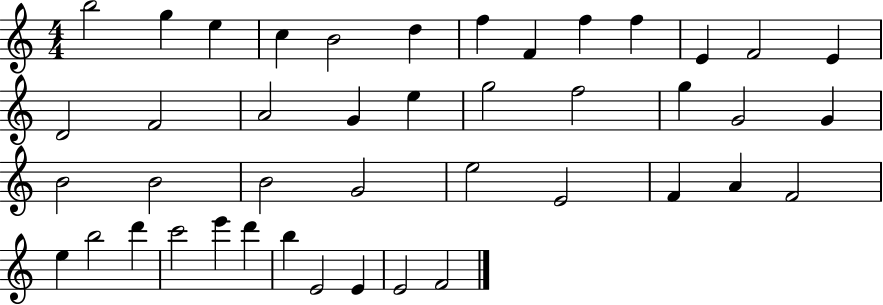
{
  \clef treble
  \numericTimeSignature
  \time 4/4
  \key c \major
  b''2 g''4 e''4 | c''4 b'2 d''4 | f''4 f'4 f''4 f''4 | e'4 f'2 e'4 | \break d'2 f'2 | a'2 g'4 e''4 | g''2 f''2 | g''4 g'2 g'4 | \break b'2 b'2 | b'2 g'2 | e''2 e'2 | f'4 a'4 f'2 | \break e''4 b''2 d'''4 | c'''2 e'''4 d'''4 | b''4 e'2 e'4 | e'2 f'2 | \break \bar "|."
}